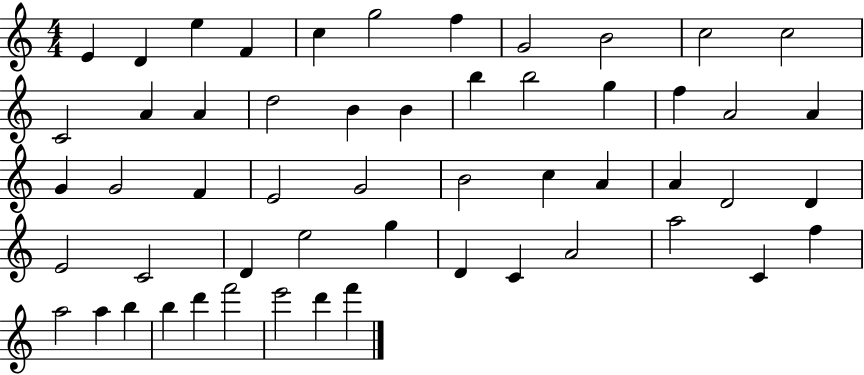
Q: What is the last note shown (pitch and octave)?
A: F6